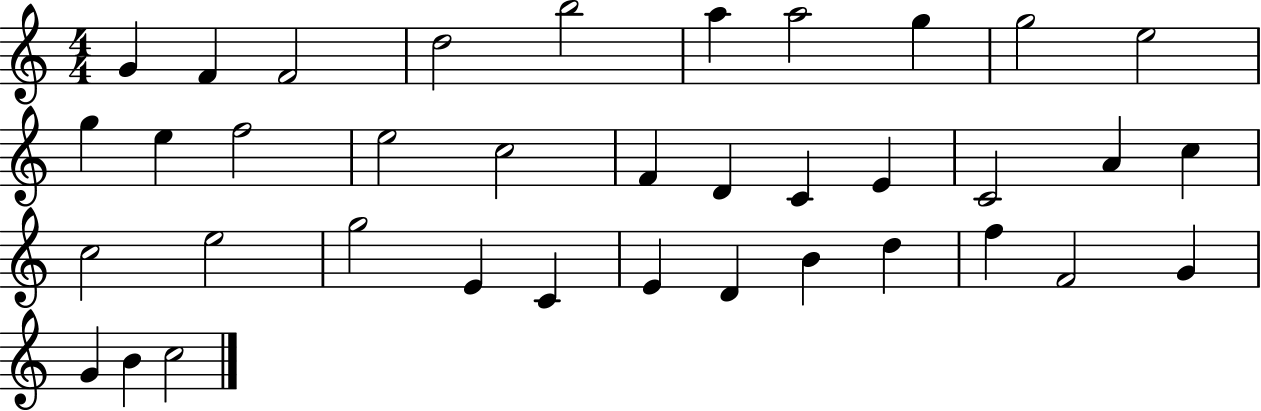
G4/q F4/q F4/h D5/h B5/h A5/q A5/h G5/q G5/h E5/h G5/q E5/q F5/h E5/h C5/h F4/q D4/q C4/q E4/q C4/h A4/q C5/q C5/h E5/h G5/h E4/q C4/q E4/q D4/q B4/q D5/q F5/q F4/h G4/q G4/q B4/q C5/h